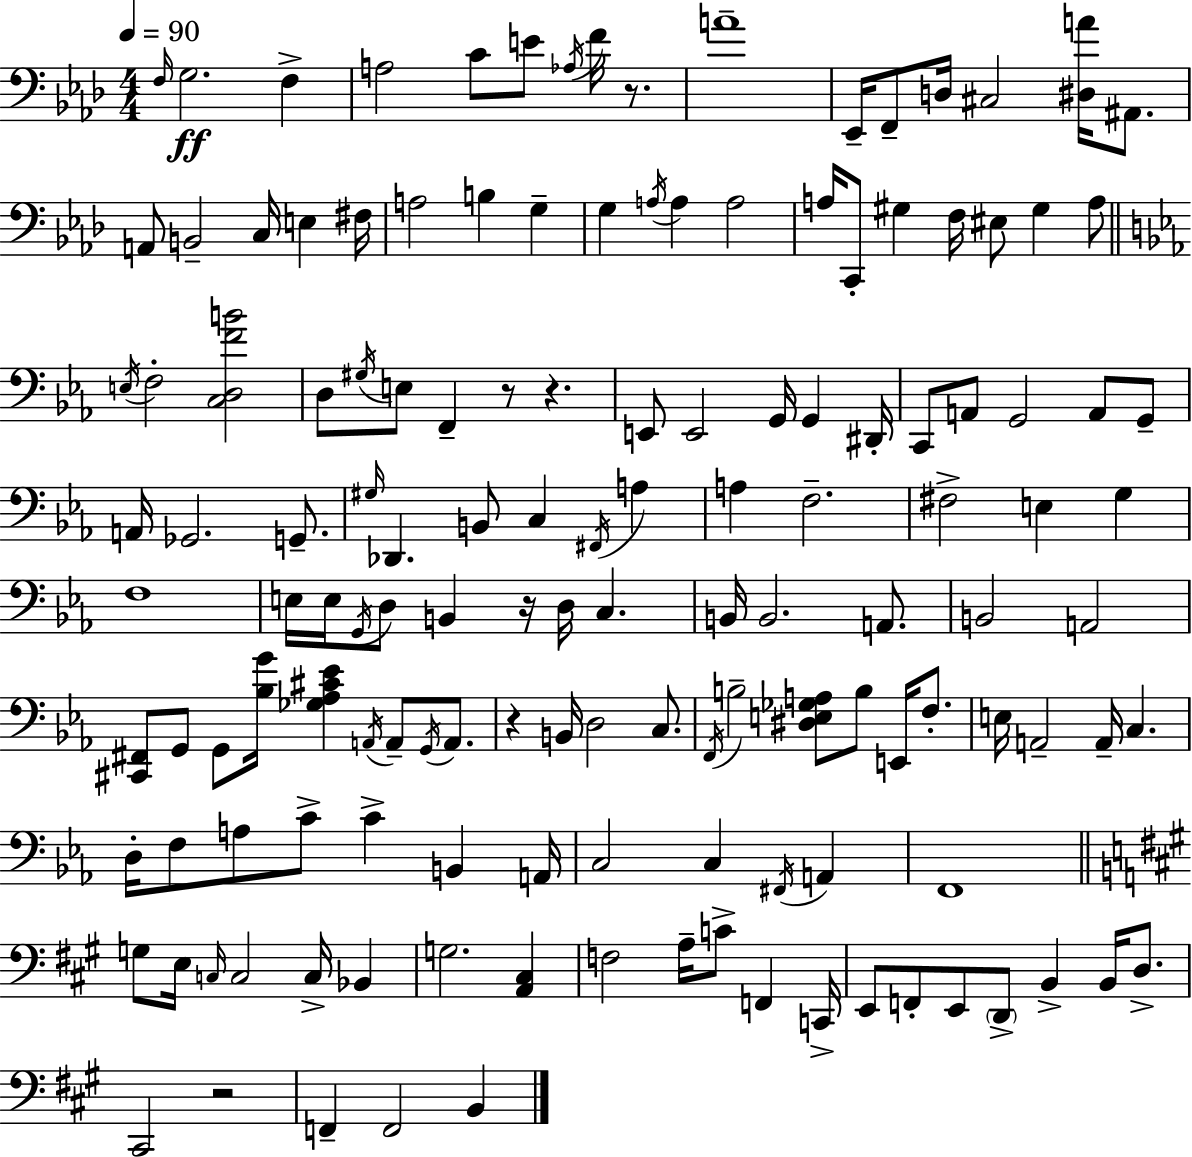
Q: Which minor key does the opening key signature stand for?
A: F minor